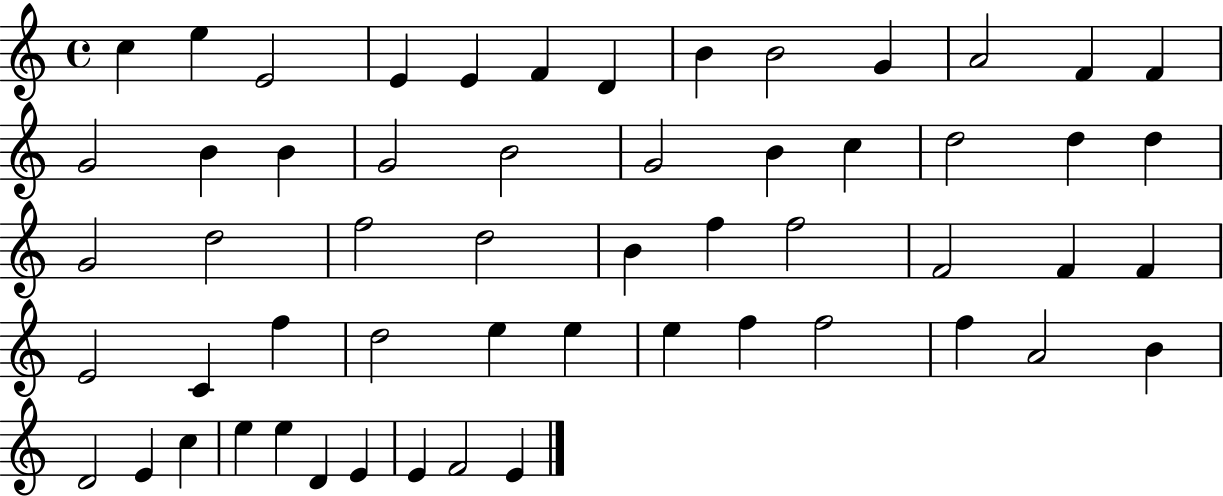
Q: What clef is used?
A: treble